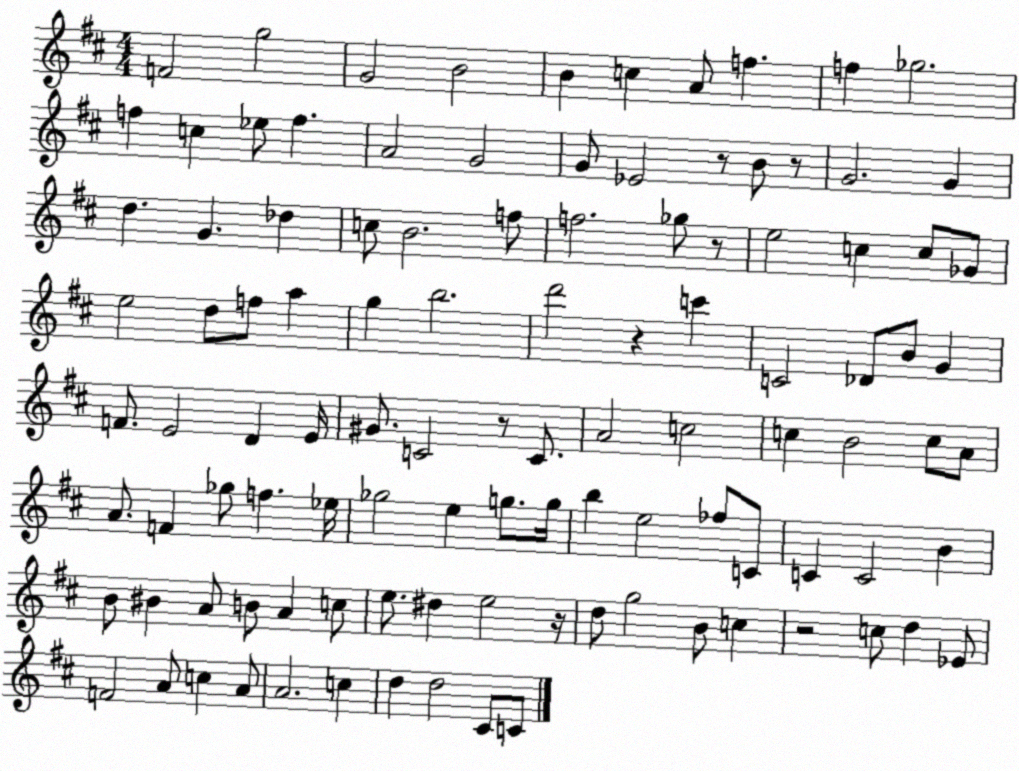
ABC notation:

X:1
T:
M:4/4
L:1/8
K:D
=F4 g4 | G4 B4 | B2 =c2 A =f3 | =f2 _g6 |
=f2 =c2 _e =f3 | A4 G4 | G _E4 z B z | G6 G2 |
d3 G3 _d2 | =c B6 =f | =f6 _g z | e4 =c2 =c _G |
e4 d =f a2 | g2 b6 | d'4 z2 =c'2 | =C4 _D B G2 |
=F3/2 E4 D2 E/2 | ^G3/2 =C4 z =C3/2 | A4 =c4 | =c2 B4 =c A |
A3/2 =F2 _g =f3 _e/2 | _g4 e2 =g3/2 =g/2 | b2 e4 _f =C | =C2 =C4 B2 |
B ^B2 A =B A2 =c | e3/2 ^d2 e4 z/2 | d g4 B =c2 | z4 =c d2 _E |
=F4 A =c2 A | A6 =c2 | d2 d4 C =C |]